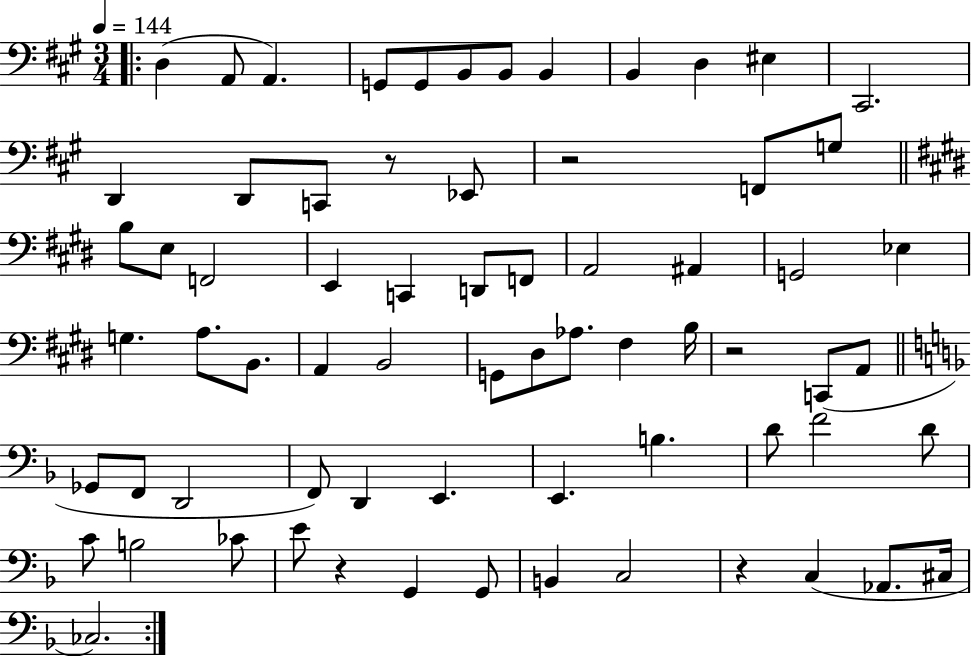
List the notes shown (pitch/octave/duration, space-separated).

D3/q A2/e A2/q. G2/e G2/e B2/e B2/e B2/q B2/q D3/q E#3/q C#2/h. D2/q D2/e C2/e R/e Eb2/e R/h F2/e G3/e B3/e E3/e F2/h E2/q C2/q D2/e F2/e A2/h A#2/q G2/h Eb3/q G3/q. A3/e. B2/e. A2/q B2/h G2/e D#3/e Ab3/e. F#3/q B3/s R/h C2/e A2/e Gb2/e F2/e D2/h F2/e D2/q E2/q. E2/q. B3/q. D4/e F4/h D4/e C4/e B3/h Cb4/e E4/e R/q G2/q G2/e B2/q C3/h R/q C3/q Ab2/e. C#3/s Cb3/h.